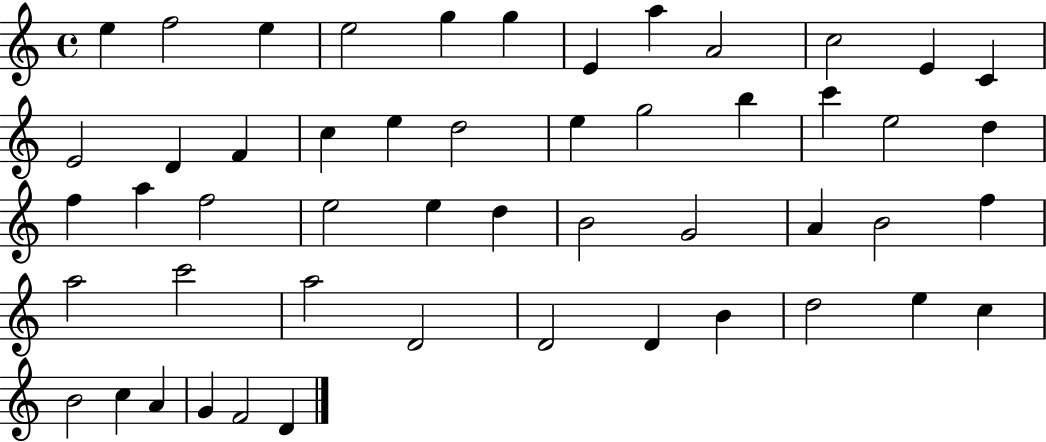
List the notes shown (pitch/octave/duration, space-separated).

E5/q F5/h E5/q E5/h G5/q G5/q E4/q A5/q A4/h C5/h E4/q C4/q E4/h D4/q F4/q C5/q E5/q D5/h E5/q G5/h B5/q C6/q E5/h D5/q F5/q A5/q F5/h E5/h E5/q D5/q B4/h G4/h A4/q B4/h F5/q A5/h C6/h A5/h D4/h D4/h D4/q B4/q D5/h E5/q C5/q B4/h C5/q A4/q G4/q F4/h D4/q